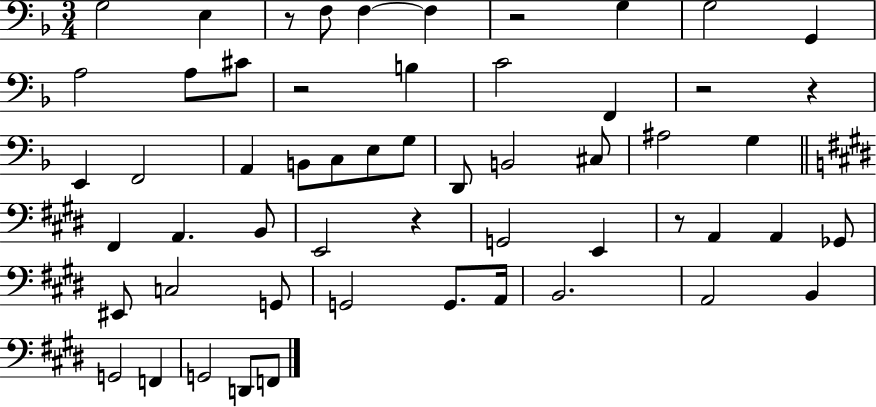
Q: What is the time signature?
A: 3/4